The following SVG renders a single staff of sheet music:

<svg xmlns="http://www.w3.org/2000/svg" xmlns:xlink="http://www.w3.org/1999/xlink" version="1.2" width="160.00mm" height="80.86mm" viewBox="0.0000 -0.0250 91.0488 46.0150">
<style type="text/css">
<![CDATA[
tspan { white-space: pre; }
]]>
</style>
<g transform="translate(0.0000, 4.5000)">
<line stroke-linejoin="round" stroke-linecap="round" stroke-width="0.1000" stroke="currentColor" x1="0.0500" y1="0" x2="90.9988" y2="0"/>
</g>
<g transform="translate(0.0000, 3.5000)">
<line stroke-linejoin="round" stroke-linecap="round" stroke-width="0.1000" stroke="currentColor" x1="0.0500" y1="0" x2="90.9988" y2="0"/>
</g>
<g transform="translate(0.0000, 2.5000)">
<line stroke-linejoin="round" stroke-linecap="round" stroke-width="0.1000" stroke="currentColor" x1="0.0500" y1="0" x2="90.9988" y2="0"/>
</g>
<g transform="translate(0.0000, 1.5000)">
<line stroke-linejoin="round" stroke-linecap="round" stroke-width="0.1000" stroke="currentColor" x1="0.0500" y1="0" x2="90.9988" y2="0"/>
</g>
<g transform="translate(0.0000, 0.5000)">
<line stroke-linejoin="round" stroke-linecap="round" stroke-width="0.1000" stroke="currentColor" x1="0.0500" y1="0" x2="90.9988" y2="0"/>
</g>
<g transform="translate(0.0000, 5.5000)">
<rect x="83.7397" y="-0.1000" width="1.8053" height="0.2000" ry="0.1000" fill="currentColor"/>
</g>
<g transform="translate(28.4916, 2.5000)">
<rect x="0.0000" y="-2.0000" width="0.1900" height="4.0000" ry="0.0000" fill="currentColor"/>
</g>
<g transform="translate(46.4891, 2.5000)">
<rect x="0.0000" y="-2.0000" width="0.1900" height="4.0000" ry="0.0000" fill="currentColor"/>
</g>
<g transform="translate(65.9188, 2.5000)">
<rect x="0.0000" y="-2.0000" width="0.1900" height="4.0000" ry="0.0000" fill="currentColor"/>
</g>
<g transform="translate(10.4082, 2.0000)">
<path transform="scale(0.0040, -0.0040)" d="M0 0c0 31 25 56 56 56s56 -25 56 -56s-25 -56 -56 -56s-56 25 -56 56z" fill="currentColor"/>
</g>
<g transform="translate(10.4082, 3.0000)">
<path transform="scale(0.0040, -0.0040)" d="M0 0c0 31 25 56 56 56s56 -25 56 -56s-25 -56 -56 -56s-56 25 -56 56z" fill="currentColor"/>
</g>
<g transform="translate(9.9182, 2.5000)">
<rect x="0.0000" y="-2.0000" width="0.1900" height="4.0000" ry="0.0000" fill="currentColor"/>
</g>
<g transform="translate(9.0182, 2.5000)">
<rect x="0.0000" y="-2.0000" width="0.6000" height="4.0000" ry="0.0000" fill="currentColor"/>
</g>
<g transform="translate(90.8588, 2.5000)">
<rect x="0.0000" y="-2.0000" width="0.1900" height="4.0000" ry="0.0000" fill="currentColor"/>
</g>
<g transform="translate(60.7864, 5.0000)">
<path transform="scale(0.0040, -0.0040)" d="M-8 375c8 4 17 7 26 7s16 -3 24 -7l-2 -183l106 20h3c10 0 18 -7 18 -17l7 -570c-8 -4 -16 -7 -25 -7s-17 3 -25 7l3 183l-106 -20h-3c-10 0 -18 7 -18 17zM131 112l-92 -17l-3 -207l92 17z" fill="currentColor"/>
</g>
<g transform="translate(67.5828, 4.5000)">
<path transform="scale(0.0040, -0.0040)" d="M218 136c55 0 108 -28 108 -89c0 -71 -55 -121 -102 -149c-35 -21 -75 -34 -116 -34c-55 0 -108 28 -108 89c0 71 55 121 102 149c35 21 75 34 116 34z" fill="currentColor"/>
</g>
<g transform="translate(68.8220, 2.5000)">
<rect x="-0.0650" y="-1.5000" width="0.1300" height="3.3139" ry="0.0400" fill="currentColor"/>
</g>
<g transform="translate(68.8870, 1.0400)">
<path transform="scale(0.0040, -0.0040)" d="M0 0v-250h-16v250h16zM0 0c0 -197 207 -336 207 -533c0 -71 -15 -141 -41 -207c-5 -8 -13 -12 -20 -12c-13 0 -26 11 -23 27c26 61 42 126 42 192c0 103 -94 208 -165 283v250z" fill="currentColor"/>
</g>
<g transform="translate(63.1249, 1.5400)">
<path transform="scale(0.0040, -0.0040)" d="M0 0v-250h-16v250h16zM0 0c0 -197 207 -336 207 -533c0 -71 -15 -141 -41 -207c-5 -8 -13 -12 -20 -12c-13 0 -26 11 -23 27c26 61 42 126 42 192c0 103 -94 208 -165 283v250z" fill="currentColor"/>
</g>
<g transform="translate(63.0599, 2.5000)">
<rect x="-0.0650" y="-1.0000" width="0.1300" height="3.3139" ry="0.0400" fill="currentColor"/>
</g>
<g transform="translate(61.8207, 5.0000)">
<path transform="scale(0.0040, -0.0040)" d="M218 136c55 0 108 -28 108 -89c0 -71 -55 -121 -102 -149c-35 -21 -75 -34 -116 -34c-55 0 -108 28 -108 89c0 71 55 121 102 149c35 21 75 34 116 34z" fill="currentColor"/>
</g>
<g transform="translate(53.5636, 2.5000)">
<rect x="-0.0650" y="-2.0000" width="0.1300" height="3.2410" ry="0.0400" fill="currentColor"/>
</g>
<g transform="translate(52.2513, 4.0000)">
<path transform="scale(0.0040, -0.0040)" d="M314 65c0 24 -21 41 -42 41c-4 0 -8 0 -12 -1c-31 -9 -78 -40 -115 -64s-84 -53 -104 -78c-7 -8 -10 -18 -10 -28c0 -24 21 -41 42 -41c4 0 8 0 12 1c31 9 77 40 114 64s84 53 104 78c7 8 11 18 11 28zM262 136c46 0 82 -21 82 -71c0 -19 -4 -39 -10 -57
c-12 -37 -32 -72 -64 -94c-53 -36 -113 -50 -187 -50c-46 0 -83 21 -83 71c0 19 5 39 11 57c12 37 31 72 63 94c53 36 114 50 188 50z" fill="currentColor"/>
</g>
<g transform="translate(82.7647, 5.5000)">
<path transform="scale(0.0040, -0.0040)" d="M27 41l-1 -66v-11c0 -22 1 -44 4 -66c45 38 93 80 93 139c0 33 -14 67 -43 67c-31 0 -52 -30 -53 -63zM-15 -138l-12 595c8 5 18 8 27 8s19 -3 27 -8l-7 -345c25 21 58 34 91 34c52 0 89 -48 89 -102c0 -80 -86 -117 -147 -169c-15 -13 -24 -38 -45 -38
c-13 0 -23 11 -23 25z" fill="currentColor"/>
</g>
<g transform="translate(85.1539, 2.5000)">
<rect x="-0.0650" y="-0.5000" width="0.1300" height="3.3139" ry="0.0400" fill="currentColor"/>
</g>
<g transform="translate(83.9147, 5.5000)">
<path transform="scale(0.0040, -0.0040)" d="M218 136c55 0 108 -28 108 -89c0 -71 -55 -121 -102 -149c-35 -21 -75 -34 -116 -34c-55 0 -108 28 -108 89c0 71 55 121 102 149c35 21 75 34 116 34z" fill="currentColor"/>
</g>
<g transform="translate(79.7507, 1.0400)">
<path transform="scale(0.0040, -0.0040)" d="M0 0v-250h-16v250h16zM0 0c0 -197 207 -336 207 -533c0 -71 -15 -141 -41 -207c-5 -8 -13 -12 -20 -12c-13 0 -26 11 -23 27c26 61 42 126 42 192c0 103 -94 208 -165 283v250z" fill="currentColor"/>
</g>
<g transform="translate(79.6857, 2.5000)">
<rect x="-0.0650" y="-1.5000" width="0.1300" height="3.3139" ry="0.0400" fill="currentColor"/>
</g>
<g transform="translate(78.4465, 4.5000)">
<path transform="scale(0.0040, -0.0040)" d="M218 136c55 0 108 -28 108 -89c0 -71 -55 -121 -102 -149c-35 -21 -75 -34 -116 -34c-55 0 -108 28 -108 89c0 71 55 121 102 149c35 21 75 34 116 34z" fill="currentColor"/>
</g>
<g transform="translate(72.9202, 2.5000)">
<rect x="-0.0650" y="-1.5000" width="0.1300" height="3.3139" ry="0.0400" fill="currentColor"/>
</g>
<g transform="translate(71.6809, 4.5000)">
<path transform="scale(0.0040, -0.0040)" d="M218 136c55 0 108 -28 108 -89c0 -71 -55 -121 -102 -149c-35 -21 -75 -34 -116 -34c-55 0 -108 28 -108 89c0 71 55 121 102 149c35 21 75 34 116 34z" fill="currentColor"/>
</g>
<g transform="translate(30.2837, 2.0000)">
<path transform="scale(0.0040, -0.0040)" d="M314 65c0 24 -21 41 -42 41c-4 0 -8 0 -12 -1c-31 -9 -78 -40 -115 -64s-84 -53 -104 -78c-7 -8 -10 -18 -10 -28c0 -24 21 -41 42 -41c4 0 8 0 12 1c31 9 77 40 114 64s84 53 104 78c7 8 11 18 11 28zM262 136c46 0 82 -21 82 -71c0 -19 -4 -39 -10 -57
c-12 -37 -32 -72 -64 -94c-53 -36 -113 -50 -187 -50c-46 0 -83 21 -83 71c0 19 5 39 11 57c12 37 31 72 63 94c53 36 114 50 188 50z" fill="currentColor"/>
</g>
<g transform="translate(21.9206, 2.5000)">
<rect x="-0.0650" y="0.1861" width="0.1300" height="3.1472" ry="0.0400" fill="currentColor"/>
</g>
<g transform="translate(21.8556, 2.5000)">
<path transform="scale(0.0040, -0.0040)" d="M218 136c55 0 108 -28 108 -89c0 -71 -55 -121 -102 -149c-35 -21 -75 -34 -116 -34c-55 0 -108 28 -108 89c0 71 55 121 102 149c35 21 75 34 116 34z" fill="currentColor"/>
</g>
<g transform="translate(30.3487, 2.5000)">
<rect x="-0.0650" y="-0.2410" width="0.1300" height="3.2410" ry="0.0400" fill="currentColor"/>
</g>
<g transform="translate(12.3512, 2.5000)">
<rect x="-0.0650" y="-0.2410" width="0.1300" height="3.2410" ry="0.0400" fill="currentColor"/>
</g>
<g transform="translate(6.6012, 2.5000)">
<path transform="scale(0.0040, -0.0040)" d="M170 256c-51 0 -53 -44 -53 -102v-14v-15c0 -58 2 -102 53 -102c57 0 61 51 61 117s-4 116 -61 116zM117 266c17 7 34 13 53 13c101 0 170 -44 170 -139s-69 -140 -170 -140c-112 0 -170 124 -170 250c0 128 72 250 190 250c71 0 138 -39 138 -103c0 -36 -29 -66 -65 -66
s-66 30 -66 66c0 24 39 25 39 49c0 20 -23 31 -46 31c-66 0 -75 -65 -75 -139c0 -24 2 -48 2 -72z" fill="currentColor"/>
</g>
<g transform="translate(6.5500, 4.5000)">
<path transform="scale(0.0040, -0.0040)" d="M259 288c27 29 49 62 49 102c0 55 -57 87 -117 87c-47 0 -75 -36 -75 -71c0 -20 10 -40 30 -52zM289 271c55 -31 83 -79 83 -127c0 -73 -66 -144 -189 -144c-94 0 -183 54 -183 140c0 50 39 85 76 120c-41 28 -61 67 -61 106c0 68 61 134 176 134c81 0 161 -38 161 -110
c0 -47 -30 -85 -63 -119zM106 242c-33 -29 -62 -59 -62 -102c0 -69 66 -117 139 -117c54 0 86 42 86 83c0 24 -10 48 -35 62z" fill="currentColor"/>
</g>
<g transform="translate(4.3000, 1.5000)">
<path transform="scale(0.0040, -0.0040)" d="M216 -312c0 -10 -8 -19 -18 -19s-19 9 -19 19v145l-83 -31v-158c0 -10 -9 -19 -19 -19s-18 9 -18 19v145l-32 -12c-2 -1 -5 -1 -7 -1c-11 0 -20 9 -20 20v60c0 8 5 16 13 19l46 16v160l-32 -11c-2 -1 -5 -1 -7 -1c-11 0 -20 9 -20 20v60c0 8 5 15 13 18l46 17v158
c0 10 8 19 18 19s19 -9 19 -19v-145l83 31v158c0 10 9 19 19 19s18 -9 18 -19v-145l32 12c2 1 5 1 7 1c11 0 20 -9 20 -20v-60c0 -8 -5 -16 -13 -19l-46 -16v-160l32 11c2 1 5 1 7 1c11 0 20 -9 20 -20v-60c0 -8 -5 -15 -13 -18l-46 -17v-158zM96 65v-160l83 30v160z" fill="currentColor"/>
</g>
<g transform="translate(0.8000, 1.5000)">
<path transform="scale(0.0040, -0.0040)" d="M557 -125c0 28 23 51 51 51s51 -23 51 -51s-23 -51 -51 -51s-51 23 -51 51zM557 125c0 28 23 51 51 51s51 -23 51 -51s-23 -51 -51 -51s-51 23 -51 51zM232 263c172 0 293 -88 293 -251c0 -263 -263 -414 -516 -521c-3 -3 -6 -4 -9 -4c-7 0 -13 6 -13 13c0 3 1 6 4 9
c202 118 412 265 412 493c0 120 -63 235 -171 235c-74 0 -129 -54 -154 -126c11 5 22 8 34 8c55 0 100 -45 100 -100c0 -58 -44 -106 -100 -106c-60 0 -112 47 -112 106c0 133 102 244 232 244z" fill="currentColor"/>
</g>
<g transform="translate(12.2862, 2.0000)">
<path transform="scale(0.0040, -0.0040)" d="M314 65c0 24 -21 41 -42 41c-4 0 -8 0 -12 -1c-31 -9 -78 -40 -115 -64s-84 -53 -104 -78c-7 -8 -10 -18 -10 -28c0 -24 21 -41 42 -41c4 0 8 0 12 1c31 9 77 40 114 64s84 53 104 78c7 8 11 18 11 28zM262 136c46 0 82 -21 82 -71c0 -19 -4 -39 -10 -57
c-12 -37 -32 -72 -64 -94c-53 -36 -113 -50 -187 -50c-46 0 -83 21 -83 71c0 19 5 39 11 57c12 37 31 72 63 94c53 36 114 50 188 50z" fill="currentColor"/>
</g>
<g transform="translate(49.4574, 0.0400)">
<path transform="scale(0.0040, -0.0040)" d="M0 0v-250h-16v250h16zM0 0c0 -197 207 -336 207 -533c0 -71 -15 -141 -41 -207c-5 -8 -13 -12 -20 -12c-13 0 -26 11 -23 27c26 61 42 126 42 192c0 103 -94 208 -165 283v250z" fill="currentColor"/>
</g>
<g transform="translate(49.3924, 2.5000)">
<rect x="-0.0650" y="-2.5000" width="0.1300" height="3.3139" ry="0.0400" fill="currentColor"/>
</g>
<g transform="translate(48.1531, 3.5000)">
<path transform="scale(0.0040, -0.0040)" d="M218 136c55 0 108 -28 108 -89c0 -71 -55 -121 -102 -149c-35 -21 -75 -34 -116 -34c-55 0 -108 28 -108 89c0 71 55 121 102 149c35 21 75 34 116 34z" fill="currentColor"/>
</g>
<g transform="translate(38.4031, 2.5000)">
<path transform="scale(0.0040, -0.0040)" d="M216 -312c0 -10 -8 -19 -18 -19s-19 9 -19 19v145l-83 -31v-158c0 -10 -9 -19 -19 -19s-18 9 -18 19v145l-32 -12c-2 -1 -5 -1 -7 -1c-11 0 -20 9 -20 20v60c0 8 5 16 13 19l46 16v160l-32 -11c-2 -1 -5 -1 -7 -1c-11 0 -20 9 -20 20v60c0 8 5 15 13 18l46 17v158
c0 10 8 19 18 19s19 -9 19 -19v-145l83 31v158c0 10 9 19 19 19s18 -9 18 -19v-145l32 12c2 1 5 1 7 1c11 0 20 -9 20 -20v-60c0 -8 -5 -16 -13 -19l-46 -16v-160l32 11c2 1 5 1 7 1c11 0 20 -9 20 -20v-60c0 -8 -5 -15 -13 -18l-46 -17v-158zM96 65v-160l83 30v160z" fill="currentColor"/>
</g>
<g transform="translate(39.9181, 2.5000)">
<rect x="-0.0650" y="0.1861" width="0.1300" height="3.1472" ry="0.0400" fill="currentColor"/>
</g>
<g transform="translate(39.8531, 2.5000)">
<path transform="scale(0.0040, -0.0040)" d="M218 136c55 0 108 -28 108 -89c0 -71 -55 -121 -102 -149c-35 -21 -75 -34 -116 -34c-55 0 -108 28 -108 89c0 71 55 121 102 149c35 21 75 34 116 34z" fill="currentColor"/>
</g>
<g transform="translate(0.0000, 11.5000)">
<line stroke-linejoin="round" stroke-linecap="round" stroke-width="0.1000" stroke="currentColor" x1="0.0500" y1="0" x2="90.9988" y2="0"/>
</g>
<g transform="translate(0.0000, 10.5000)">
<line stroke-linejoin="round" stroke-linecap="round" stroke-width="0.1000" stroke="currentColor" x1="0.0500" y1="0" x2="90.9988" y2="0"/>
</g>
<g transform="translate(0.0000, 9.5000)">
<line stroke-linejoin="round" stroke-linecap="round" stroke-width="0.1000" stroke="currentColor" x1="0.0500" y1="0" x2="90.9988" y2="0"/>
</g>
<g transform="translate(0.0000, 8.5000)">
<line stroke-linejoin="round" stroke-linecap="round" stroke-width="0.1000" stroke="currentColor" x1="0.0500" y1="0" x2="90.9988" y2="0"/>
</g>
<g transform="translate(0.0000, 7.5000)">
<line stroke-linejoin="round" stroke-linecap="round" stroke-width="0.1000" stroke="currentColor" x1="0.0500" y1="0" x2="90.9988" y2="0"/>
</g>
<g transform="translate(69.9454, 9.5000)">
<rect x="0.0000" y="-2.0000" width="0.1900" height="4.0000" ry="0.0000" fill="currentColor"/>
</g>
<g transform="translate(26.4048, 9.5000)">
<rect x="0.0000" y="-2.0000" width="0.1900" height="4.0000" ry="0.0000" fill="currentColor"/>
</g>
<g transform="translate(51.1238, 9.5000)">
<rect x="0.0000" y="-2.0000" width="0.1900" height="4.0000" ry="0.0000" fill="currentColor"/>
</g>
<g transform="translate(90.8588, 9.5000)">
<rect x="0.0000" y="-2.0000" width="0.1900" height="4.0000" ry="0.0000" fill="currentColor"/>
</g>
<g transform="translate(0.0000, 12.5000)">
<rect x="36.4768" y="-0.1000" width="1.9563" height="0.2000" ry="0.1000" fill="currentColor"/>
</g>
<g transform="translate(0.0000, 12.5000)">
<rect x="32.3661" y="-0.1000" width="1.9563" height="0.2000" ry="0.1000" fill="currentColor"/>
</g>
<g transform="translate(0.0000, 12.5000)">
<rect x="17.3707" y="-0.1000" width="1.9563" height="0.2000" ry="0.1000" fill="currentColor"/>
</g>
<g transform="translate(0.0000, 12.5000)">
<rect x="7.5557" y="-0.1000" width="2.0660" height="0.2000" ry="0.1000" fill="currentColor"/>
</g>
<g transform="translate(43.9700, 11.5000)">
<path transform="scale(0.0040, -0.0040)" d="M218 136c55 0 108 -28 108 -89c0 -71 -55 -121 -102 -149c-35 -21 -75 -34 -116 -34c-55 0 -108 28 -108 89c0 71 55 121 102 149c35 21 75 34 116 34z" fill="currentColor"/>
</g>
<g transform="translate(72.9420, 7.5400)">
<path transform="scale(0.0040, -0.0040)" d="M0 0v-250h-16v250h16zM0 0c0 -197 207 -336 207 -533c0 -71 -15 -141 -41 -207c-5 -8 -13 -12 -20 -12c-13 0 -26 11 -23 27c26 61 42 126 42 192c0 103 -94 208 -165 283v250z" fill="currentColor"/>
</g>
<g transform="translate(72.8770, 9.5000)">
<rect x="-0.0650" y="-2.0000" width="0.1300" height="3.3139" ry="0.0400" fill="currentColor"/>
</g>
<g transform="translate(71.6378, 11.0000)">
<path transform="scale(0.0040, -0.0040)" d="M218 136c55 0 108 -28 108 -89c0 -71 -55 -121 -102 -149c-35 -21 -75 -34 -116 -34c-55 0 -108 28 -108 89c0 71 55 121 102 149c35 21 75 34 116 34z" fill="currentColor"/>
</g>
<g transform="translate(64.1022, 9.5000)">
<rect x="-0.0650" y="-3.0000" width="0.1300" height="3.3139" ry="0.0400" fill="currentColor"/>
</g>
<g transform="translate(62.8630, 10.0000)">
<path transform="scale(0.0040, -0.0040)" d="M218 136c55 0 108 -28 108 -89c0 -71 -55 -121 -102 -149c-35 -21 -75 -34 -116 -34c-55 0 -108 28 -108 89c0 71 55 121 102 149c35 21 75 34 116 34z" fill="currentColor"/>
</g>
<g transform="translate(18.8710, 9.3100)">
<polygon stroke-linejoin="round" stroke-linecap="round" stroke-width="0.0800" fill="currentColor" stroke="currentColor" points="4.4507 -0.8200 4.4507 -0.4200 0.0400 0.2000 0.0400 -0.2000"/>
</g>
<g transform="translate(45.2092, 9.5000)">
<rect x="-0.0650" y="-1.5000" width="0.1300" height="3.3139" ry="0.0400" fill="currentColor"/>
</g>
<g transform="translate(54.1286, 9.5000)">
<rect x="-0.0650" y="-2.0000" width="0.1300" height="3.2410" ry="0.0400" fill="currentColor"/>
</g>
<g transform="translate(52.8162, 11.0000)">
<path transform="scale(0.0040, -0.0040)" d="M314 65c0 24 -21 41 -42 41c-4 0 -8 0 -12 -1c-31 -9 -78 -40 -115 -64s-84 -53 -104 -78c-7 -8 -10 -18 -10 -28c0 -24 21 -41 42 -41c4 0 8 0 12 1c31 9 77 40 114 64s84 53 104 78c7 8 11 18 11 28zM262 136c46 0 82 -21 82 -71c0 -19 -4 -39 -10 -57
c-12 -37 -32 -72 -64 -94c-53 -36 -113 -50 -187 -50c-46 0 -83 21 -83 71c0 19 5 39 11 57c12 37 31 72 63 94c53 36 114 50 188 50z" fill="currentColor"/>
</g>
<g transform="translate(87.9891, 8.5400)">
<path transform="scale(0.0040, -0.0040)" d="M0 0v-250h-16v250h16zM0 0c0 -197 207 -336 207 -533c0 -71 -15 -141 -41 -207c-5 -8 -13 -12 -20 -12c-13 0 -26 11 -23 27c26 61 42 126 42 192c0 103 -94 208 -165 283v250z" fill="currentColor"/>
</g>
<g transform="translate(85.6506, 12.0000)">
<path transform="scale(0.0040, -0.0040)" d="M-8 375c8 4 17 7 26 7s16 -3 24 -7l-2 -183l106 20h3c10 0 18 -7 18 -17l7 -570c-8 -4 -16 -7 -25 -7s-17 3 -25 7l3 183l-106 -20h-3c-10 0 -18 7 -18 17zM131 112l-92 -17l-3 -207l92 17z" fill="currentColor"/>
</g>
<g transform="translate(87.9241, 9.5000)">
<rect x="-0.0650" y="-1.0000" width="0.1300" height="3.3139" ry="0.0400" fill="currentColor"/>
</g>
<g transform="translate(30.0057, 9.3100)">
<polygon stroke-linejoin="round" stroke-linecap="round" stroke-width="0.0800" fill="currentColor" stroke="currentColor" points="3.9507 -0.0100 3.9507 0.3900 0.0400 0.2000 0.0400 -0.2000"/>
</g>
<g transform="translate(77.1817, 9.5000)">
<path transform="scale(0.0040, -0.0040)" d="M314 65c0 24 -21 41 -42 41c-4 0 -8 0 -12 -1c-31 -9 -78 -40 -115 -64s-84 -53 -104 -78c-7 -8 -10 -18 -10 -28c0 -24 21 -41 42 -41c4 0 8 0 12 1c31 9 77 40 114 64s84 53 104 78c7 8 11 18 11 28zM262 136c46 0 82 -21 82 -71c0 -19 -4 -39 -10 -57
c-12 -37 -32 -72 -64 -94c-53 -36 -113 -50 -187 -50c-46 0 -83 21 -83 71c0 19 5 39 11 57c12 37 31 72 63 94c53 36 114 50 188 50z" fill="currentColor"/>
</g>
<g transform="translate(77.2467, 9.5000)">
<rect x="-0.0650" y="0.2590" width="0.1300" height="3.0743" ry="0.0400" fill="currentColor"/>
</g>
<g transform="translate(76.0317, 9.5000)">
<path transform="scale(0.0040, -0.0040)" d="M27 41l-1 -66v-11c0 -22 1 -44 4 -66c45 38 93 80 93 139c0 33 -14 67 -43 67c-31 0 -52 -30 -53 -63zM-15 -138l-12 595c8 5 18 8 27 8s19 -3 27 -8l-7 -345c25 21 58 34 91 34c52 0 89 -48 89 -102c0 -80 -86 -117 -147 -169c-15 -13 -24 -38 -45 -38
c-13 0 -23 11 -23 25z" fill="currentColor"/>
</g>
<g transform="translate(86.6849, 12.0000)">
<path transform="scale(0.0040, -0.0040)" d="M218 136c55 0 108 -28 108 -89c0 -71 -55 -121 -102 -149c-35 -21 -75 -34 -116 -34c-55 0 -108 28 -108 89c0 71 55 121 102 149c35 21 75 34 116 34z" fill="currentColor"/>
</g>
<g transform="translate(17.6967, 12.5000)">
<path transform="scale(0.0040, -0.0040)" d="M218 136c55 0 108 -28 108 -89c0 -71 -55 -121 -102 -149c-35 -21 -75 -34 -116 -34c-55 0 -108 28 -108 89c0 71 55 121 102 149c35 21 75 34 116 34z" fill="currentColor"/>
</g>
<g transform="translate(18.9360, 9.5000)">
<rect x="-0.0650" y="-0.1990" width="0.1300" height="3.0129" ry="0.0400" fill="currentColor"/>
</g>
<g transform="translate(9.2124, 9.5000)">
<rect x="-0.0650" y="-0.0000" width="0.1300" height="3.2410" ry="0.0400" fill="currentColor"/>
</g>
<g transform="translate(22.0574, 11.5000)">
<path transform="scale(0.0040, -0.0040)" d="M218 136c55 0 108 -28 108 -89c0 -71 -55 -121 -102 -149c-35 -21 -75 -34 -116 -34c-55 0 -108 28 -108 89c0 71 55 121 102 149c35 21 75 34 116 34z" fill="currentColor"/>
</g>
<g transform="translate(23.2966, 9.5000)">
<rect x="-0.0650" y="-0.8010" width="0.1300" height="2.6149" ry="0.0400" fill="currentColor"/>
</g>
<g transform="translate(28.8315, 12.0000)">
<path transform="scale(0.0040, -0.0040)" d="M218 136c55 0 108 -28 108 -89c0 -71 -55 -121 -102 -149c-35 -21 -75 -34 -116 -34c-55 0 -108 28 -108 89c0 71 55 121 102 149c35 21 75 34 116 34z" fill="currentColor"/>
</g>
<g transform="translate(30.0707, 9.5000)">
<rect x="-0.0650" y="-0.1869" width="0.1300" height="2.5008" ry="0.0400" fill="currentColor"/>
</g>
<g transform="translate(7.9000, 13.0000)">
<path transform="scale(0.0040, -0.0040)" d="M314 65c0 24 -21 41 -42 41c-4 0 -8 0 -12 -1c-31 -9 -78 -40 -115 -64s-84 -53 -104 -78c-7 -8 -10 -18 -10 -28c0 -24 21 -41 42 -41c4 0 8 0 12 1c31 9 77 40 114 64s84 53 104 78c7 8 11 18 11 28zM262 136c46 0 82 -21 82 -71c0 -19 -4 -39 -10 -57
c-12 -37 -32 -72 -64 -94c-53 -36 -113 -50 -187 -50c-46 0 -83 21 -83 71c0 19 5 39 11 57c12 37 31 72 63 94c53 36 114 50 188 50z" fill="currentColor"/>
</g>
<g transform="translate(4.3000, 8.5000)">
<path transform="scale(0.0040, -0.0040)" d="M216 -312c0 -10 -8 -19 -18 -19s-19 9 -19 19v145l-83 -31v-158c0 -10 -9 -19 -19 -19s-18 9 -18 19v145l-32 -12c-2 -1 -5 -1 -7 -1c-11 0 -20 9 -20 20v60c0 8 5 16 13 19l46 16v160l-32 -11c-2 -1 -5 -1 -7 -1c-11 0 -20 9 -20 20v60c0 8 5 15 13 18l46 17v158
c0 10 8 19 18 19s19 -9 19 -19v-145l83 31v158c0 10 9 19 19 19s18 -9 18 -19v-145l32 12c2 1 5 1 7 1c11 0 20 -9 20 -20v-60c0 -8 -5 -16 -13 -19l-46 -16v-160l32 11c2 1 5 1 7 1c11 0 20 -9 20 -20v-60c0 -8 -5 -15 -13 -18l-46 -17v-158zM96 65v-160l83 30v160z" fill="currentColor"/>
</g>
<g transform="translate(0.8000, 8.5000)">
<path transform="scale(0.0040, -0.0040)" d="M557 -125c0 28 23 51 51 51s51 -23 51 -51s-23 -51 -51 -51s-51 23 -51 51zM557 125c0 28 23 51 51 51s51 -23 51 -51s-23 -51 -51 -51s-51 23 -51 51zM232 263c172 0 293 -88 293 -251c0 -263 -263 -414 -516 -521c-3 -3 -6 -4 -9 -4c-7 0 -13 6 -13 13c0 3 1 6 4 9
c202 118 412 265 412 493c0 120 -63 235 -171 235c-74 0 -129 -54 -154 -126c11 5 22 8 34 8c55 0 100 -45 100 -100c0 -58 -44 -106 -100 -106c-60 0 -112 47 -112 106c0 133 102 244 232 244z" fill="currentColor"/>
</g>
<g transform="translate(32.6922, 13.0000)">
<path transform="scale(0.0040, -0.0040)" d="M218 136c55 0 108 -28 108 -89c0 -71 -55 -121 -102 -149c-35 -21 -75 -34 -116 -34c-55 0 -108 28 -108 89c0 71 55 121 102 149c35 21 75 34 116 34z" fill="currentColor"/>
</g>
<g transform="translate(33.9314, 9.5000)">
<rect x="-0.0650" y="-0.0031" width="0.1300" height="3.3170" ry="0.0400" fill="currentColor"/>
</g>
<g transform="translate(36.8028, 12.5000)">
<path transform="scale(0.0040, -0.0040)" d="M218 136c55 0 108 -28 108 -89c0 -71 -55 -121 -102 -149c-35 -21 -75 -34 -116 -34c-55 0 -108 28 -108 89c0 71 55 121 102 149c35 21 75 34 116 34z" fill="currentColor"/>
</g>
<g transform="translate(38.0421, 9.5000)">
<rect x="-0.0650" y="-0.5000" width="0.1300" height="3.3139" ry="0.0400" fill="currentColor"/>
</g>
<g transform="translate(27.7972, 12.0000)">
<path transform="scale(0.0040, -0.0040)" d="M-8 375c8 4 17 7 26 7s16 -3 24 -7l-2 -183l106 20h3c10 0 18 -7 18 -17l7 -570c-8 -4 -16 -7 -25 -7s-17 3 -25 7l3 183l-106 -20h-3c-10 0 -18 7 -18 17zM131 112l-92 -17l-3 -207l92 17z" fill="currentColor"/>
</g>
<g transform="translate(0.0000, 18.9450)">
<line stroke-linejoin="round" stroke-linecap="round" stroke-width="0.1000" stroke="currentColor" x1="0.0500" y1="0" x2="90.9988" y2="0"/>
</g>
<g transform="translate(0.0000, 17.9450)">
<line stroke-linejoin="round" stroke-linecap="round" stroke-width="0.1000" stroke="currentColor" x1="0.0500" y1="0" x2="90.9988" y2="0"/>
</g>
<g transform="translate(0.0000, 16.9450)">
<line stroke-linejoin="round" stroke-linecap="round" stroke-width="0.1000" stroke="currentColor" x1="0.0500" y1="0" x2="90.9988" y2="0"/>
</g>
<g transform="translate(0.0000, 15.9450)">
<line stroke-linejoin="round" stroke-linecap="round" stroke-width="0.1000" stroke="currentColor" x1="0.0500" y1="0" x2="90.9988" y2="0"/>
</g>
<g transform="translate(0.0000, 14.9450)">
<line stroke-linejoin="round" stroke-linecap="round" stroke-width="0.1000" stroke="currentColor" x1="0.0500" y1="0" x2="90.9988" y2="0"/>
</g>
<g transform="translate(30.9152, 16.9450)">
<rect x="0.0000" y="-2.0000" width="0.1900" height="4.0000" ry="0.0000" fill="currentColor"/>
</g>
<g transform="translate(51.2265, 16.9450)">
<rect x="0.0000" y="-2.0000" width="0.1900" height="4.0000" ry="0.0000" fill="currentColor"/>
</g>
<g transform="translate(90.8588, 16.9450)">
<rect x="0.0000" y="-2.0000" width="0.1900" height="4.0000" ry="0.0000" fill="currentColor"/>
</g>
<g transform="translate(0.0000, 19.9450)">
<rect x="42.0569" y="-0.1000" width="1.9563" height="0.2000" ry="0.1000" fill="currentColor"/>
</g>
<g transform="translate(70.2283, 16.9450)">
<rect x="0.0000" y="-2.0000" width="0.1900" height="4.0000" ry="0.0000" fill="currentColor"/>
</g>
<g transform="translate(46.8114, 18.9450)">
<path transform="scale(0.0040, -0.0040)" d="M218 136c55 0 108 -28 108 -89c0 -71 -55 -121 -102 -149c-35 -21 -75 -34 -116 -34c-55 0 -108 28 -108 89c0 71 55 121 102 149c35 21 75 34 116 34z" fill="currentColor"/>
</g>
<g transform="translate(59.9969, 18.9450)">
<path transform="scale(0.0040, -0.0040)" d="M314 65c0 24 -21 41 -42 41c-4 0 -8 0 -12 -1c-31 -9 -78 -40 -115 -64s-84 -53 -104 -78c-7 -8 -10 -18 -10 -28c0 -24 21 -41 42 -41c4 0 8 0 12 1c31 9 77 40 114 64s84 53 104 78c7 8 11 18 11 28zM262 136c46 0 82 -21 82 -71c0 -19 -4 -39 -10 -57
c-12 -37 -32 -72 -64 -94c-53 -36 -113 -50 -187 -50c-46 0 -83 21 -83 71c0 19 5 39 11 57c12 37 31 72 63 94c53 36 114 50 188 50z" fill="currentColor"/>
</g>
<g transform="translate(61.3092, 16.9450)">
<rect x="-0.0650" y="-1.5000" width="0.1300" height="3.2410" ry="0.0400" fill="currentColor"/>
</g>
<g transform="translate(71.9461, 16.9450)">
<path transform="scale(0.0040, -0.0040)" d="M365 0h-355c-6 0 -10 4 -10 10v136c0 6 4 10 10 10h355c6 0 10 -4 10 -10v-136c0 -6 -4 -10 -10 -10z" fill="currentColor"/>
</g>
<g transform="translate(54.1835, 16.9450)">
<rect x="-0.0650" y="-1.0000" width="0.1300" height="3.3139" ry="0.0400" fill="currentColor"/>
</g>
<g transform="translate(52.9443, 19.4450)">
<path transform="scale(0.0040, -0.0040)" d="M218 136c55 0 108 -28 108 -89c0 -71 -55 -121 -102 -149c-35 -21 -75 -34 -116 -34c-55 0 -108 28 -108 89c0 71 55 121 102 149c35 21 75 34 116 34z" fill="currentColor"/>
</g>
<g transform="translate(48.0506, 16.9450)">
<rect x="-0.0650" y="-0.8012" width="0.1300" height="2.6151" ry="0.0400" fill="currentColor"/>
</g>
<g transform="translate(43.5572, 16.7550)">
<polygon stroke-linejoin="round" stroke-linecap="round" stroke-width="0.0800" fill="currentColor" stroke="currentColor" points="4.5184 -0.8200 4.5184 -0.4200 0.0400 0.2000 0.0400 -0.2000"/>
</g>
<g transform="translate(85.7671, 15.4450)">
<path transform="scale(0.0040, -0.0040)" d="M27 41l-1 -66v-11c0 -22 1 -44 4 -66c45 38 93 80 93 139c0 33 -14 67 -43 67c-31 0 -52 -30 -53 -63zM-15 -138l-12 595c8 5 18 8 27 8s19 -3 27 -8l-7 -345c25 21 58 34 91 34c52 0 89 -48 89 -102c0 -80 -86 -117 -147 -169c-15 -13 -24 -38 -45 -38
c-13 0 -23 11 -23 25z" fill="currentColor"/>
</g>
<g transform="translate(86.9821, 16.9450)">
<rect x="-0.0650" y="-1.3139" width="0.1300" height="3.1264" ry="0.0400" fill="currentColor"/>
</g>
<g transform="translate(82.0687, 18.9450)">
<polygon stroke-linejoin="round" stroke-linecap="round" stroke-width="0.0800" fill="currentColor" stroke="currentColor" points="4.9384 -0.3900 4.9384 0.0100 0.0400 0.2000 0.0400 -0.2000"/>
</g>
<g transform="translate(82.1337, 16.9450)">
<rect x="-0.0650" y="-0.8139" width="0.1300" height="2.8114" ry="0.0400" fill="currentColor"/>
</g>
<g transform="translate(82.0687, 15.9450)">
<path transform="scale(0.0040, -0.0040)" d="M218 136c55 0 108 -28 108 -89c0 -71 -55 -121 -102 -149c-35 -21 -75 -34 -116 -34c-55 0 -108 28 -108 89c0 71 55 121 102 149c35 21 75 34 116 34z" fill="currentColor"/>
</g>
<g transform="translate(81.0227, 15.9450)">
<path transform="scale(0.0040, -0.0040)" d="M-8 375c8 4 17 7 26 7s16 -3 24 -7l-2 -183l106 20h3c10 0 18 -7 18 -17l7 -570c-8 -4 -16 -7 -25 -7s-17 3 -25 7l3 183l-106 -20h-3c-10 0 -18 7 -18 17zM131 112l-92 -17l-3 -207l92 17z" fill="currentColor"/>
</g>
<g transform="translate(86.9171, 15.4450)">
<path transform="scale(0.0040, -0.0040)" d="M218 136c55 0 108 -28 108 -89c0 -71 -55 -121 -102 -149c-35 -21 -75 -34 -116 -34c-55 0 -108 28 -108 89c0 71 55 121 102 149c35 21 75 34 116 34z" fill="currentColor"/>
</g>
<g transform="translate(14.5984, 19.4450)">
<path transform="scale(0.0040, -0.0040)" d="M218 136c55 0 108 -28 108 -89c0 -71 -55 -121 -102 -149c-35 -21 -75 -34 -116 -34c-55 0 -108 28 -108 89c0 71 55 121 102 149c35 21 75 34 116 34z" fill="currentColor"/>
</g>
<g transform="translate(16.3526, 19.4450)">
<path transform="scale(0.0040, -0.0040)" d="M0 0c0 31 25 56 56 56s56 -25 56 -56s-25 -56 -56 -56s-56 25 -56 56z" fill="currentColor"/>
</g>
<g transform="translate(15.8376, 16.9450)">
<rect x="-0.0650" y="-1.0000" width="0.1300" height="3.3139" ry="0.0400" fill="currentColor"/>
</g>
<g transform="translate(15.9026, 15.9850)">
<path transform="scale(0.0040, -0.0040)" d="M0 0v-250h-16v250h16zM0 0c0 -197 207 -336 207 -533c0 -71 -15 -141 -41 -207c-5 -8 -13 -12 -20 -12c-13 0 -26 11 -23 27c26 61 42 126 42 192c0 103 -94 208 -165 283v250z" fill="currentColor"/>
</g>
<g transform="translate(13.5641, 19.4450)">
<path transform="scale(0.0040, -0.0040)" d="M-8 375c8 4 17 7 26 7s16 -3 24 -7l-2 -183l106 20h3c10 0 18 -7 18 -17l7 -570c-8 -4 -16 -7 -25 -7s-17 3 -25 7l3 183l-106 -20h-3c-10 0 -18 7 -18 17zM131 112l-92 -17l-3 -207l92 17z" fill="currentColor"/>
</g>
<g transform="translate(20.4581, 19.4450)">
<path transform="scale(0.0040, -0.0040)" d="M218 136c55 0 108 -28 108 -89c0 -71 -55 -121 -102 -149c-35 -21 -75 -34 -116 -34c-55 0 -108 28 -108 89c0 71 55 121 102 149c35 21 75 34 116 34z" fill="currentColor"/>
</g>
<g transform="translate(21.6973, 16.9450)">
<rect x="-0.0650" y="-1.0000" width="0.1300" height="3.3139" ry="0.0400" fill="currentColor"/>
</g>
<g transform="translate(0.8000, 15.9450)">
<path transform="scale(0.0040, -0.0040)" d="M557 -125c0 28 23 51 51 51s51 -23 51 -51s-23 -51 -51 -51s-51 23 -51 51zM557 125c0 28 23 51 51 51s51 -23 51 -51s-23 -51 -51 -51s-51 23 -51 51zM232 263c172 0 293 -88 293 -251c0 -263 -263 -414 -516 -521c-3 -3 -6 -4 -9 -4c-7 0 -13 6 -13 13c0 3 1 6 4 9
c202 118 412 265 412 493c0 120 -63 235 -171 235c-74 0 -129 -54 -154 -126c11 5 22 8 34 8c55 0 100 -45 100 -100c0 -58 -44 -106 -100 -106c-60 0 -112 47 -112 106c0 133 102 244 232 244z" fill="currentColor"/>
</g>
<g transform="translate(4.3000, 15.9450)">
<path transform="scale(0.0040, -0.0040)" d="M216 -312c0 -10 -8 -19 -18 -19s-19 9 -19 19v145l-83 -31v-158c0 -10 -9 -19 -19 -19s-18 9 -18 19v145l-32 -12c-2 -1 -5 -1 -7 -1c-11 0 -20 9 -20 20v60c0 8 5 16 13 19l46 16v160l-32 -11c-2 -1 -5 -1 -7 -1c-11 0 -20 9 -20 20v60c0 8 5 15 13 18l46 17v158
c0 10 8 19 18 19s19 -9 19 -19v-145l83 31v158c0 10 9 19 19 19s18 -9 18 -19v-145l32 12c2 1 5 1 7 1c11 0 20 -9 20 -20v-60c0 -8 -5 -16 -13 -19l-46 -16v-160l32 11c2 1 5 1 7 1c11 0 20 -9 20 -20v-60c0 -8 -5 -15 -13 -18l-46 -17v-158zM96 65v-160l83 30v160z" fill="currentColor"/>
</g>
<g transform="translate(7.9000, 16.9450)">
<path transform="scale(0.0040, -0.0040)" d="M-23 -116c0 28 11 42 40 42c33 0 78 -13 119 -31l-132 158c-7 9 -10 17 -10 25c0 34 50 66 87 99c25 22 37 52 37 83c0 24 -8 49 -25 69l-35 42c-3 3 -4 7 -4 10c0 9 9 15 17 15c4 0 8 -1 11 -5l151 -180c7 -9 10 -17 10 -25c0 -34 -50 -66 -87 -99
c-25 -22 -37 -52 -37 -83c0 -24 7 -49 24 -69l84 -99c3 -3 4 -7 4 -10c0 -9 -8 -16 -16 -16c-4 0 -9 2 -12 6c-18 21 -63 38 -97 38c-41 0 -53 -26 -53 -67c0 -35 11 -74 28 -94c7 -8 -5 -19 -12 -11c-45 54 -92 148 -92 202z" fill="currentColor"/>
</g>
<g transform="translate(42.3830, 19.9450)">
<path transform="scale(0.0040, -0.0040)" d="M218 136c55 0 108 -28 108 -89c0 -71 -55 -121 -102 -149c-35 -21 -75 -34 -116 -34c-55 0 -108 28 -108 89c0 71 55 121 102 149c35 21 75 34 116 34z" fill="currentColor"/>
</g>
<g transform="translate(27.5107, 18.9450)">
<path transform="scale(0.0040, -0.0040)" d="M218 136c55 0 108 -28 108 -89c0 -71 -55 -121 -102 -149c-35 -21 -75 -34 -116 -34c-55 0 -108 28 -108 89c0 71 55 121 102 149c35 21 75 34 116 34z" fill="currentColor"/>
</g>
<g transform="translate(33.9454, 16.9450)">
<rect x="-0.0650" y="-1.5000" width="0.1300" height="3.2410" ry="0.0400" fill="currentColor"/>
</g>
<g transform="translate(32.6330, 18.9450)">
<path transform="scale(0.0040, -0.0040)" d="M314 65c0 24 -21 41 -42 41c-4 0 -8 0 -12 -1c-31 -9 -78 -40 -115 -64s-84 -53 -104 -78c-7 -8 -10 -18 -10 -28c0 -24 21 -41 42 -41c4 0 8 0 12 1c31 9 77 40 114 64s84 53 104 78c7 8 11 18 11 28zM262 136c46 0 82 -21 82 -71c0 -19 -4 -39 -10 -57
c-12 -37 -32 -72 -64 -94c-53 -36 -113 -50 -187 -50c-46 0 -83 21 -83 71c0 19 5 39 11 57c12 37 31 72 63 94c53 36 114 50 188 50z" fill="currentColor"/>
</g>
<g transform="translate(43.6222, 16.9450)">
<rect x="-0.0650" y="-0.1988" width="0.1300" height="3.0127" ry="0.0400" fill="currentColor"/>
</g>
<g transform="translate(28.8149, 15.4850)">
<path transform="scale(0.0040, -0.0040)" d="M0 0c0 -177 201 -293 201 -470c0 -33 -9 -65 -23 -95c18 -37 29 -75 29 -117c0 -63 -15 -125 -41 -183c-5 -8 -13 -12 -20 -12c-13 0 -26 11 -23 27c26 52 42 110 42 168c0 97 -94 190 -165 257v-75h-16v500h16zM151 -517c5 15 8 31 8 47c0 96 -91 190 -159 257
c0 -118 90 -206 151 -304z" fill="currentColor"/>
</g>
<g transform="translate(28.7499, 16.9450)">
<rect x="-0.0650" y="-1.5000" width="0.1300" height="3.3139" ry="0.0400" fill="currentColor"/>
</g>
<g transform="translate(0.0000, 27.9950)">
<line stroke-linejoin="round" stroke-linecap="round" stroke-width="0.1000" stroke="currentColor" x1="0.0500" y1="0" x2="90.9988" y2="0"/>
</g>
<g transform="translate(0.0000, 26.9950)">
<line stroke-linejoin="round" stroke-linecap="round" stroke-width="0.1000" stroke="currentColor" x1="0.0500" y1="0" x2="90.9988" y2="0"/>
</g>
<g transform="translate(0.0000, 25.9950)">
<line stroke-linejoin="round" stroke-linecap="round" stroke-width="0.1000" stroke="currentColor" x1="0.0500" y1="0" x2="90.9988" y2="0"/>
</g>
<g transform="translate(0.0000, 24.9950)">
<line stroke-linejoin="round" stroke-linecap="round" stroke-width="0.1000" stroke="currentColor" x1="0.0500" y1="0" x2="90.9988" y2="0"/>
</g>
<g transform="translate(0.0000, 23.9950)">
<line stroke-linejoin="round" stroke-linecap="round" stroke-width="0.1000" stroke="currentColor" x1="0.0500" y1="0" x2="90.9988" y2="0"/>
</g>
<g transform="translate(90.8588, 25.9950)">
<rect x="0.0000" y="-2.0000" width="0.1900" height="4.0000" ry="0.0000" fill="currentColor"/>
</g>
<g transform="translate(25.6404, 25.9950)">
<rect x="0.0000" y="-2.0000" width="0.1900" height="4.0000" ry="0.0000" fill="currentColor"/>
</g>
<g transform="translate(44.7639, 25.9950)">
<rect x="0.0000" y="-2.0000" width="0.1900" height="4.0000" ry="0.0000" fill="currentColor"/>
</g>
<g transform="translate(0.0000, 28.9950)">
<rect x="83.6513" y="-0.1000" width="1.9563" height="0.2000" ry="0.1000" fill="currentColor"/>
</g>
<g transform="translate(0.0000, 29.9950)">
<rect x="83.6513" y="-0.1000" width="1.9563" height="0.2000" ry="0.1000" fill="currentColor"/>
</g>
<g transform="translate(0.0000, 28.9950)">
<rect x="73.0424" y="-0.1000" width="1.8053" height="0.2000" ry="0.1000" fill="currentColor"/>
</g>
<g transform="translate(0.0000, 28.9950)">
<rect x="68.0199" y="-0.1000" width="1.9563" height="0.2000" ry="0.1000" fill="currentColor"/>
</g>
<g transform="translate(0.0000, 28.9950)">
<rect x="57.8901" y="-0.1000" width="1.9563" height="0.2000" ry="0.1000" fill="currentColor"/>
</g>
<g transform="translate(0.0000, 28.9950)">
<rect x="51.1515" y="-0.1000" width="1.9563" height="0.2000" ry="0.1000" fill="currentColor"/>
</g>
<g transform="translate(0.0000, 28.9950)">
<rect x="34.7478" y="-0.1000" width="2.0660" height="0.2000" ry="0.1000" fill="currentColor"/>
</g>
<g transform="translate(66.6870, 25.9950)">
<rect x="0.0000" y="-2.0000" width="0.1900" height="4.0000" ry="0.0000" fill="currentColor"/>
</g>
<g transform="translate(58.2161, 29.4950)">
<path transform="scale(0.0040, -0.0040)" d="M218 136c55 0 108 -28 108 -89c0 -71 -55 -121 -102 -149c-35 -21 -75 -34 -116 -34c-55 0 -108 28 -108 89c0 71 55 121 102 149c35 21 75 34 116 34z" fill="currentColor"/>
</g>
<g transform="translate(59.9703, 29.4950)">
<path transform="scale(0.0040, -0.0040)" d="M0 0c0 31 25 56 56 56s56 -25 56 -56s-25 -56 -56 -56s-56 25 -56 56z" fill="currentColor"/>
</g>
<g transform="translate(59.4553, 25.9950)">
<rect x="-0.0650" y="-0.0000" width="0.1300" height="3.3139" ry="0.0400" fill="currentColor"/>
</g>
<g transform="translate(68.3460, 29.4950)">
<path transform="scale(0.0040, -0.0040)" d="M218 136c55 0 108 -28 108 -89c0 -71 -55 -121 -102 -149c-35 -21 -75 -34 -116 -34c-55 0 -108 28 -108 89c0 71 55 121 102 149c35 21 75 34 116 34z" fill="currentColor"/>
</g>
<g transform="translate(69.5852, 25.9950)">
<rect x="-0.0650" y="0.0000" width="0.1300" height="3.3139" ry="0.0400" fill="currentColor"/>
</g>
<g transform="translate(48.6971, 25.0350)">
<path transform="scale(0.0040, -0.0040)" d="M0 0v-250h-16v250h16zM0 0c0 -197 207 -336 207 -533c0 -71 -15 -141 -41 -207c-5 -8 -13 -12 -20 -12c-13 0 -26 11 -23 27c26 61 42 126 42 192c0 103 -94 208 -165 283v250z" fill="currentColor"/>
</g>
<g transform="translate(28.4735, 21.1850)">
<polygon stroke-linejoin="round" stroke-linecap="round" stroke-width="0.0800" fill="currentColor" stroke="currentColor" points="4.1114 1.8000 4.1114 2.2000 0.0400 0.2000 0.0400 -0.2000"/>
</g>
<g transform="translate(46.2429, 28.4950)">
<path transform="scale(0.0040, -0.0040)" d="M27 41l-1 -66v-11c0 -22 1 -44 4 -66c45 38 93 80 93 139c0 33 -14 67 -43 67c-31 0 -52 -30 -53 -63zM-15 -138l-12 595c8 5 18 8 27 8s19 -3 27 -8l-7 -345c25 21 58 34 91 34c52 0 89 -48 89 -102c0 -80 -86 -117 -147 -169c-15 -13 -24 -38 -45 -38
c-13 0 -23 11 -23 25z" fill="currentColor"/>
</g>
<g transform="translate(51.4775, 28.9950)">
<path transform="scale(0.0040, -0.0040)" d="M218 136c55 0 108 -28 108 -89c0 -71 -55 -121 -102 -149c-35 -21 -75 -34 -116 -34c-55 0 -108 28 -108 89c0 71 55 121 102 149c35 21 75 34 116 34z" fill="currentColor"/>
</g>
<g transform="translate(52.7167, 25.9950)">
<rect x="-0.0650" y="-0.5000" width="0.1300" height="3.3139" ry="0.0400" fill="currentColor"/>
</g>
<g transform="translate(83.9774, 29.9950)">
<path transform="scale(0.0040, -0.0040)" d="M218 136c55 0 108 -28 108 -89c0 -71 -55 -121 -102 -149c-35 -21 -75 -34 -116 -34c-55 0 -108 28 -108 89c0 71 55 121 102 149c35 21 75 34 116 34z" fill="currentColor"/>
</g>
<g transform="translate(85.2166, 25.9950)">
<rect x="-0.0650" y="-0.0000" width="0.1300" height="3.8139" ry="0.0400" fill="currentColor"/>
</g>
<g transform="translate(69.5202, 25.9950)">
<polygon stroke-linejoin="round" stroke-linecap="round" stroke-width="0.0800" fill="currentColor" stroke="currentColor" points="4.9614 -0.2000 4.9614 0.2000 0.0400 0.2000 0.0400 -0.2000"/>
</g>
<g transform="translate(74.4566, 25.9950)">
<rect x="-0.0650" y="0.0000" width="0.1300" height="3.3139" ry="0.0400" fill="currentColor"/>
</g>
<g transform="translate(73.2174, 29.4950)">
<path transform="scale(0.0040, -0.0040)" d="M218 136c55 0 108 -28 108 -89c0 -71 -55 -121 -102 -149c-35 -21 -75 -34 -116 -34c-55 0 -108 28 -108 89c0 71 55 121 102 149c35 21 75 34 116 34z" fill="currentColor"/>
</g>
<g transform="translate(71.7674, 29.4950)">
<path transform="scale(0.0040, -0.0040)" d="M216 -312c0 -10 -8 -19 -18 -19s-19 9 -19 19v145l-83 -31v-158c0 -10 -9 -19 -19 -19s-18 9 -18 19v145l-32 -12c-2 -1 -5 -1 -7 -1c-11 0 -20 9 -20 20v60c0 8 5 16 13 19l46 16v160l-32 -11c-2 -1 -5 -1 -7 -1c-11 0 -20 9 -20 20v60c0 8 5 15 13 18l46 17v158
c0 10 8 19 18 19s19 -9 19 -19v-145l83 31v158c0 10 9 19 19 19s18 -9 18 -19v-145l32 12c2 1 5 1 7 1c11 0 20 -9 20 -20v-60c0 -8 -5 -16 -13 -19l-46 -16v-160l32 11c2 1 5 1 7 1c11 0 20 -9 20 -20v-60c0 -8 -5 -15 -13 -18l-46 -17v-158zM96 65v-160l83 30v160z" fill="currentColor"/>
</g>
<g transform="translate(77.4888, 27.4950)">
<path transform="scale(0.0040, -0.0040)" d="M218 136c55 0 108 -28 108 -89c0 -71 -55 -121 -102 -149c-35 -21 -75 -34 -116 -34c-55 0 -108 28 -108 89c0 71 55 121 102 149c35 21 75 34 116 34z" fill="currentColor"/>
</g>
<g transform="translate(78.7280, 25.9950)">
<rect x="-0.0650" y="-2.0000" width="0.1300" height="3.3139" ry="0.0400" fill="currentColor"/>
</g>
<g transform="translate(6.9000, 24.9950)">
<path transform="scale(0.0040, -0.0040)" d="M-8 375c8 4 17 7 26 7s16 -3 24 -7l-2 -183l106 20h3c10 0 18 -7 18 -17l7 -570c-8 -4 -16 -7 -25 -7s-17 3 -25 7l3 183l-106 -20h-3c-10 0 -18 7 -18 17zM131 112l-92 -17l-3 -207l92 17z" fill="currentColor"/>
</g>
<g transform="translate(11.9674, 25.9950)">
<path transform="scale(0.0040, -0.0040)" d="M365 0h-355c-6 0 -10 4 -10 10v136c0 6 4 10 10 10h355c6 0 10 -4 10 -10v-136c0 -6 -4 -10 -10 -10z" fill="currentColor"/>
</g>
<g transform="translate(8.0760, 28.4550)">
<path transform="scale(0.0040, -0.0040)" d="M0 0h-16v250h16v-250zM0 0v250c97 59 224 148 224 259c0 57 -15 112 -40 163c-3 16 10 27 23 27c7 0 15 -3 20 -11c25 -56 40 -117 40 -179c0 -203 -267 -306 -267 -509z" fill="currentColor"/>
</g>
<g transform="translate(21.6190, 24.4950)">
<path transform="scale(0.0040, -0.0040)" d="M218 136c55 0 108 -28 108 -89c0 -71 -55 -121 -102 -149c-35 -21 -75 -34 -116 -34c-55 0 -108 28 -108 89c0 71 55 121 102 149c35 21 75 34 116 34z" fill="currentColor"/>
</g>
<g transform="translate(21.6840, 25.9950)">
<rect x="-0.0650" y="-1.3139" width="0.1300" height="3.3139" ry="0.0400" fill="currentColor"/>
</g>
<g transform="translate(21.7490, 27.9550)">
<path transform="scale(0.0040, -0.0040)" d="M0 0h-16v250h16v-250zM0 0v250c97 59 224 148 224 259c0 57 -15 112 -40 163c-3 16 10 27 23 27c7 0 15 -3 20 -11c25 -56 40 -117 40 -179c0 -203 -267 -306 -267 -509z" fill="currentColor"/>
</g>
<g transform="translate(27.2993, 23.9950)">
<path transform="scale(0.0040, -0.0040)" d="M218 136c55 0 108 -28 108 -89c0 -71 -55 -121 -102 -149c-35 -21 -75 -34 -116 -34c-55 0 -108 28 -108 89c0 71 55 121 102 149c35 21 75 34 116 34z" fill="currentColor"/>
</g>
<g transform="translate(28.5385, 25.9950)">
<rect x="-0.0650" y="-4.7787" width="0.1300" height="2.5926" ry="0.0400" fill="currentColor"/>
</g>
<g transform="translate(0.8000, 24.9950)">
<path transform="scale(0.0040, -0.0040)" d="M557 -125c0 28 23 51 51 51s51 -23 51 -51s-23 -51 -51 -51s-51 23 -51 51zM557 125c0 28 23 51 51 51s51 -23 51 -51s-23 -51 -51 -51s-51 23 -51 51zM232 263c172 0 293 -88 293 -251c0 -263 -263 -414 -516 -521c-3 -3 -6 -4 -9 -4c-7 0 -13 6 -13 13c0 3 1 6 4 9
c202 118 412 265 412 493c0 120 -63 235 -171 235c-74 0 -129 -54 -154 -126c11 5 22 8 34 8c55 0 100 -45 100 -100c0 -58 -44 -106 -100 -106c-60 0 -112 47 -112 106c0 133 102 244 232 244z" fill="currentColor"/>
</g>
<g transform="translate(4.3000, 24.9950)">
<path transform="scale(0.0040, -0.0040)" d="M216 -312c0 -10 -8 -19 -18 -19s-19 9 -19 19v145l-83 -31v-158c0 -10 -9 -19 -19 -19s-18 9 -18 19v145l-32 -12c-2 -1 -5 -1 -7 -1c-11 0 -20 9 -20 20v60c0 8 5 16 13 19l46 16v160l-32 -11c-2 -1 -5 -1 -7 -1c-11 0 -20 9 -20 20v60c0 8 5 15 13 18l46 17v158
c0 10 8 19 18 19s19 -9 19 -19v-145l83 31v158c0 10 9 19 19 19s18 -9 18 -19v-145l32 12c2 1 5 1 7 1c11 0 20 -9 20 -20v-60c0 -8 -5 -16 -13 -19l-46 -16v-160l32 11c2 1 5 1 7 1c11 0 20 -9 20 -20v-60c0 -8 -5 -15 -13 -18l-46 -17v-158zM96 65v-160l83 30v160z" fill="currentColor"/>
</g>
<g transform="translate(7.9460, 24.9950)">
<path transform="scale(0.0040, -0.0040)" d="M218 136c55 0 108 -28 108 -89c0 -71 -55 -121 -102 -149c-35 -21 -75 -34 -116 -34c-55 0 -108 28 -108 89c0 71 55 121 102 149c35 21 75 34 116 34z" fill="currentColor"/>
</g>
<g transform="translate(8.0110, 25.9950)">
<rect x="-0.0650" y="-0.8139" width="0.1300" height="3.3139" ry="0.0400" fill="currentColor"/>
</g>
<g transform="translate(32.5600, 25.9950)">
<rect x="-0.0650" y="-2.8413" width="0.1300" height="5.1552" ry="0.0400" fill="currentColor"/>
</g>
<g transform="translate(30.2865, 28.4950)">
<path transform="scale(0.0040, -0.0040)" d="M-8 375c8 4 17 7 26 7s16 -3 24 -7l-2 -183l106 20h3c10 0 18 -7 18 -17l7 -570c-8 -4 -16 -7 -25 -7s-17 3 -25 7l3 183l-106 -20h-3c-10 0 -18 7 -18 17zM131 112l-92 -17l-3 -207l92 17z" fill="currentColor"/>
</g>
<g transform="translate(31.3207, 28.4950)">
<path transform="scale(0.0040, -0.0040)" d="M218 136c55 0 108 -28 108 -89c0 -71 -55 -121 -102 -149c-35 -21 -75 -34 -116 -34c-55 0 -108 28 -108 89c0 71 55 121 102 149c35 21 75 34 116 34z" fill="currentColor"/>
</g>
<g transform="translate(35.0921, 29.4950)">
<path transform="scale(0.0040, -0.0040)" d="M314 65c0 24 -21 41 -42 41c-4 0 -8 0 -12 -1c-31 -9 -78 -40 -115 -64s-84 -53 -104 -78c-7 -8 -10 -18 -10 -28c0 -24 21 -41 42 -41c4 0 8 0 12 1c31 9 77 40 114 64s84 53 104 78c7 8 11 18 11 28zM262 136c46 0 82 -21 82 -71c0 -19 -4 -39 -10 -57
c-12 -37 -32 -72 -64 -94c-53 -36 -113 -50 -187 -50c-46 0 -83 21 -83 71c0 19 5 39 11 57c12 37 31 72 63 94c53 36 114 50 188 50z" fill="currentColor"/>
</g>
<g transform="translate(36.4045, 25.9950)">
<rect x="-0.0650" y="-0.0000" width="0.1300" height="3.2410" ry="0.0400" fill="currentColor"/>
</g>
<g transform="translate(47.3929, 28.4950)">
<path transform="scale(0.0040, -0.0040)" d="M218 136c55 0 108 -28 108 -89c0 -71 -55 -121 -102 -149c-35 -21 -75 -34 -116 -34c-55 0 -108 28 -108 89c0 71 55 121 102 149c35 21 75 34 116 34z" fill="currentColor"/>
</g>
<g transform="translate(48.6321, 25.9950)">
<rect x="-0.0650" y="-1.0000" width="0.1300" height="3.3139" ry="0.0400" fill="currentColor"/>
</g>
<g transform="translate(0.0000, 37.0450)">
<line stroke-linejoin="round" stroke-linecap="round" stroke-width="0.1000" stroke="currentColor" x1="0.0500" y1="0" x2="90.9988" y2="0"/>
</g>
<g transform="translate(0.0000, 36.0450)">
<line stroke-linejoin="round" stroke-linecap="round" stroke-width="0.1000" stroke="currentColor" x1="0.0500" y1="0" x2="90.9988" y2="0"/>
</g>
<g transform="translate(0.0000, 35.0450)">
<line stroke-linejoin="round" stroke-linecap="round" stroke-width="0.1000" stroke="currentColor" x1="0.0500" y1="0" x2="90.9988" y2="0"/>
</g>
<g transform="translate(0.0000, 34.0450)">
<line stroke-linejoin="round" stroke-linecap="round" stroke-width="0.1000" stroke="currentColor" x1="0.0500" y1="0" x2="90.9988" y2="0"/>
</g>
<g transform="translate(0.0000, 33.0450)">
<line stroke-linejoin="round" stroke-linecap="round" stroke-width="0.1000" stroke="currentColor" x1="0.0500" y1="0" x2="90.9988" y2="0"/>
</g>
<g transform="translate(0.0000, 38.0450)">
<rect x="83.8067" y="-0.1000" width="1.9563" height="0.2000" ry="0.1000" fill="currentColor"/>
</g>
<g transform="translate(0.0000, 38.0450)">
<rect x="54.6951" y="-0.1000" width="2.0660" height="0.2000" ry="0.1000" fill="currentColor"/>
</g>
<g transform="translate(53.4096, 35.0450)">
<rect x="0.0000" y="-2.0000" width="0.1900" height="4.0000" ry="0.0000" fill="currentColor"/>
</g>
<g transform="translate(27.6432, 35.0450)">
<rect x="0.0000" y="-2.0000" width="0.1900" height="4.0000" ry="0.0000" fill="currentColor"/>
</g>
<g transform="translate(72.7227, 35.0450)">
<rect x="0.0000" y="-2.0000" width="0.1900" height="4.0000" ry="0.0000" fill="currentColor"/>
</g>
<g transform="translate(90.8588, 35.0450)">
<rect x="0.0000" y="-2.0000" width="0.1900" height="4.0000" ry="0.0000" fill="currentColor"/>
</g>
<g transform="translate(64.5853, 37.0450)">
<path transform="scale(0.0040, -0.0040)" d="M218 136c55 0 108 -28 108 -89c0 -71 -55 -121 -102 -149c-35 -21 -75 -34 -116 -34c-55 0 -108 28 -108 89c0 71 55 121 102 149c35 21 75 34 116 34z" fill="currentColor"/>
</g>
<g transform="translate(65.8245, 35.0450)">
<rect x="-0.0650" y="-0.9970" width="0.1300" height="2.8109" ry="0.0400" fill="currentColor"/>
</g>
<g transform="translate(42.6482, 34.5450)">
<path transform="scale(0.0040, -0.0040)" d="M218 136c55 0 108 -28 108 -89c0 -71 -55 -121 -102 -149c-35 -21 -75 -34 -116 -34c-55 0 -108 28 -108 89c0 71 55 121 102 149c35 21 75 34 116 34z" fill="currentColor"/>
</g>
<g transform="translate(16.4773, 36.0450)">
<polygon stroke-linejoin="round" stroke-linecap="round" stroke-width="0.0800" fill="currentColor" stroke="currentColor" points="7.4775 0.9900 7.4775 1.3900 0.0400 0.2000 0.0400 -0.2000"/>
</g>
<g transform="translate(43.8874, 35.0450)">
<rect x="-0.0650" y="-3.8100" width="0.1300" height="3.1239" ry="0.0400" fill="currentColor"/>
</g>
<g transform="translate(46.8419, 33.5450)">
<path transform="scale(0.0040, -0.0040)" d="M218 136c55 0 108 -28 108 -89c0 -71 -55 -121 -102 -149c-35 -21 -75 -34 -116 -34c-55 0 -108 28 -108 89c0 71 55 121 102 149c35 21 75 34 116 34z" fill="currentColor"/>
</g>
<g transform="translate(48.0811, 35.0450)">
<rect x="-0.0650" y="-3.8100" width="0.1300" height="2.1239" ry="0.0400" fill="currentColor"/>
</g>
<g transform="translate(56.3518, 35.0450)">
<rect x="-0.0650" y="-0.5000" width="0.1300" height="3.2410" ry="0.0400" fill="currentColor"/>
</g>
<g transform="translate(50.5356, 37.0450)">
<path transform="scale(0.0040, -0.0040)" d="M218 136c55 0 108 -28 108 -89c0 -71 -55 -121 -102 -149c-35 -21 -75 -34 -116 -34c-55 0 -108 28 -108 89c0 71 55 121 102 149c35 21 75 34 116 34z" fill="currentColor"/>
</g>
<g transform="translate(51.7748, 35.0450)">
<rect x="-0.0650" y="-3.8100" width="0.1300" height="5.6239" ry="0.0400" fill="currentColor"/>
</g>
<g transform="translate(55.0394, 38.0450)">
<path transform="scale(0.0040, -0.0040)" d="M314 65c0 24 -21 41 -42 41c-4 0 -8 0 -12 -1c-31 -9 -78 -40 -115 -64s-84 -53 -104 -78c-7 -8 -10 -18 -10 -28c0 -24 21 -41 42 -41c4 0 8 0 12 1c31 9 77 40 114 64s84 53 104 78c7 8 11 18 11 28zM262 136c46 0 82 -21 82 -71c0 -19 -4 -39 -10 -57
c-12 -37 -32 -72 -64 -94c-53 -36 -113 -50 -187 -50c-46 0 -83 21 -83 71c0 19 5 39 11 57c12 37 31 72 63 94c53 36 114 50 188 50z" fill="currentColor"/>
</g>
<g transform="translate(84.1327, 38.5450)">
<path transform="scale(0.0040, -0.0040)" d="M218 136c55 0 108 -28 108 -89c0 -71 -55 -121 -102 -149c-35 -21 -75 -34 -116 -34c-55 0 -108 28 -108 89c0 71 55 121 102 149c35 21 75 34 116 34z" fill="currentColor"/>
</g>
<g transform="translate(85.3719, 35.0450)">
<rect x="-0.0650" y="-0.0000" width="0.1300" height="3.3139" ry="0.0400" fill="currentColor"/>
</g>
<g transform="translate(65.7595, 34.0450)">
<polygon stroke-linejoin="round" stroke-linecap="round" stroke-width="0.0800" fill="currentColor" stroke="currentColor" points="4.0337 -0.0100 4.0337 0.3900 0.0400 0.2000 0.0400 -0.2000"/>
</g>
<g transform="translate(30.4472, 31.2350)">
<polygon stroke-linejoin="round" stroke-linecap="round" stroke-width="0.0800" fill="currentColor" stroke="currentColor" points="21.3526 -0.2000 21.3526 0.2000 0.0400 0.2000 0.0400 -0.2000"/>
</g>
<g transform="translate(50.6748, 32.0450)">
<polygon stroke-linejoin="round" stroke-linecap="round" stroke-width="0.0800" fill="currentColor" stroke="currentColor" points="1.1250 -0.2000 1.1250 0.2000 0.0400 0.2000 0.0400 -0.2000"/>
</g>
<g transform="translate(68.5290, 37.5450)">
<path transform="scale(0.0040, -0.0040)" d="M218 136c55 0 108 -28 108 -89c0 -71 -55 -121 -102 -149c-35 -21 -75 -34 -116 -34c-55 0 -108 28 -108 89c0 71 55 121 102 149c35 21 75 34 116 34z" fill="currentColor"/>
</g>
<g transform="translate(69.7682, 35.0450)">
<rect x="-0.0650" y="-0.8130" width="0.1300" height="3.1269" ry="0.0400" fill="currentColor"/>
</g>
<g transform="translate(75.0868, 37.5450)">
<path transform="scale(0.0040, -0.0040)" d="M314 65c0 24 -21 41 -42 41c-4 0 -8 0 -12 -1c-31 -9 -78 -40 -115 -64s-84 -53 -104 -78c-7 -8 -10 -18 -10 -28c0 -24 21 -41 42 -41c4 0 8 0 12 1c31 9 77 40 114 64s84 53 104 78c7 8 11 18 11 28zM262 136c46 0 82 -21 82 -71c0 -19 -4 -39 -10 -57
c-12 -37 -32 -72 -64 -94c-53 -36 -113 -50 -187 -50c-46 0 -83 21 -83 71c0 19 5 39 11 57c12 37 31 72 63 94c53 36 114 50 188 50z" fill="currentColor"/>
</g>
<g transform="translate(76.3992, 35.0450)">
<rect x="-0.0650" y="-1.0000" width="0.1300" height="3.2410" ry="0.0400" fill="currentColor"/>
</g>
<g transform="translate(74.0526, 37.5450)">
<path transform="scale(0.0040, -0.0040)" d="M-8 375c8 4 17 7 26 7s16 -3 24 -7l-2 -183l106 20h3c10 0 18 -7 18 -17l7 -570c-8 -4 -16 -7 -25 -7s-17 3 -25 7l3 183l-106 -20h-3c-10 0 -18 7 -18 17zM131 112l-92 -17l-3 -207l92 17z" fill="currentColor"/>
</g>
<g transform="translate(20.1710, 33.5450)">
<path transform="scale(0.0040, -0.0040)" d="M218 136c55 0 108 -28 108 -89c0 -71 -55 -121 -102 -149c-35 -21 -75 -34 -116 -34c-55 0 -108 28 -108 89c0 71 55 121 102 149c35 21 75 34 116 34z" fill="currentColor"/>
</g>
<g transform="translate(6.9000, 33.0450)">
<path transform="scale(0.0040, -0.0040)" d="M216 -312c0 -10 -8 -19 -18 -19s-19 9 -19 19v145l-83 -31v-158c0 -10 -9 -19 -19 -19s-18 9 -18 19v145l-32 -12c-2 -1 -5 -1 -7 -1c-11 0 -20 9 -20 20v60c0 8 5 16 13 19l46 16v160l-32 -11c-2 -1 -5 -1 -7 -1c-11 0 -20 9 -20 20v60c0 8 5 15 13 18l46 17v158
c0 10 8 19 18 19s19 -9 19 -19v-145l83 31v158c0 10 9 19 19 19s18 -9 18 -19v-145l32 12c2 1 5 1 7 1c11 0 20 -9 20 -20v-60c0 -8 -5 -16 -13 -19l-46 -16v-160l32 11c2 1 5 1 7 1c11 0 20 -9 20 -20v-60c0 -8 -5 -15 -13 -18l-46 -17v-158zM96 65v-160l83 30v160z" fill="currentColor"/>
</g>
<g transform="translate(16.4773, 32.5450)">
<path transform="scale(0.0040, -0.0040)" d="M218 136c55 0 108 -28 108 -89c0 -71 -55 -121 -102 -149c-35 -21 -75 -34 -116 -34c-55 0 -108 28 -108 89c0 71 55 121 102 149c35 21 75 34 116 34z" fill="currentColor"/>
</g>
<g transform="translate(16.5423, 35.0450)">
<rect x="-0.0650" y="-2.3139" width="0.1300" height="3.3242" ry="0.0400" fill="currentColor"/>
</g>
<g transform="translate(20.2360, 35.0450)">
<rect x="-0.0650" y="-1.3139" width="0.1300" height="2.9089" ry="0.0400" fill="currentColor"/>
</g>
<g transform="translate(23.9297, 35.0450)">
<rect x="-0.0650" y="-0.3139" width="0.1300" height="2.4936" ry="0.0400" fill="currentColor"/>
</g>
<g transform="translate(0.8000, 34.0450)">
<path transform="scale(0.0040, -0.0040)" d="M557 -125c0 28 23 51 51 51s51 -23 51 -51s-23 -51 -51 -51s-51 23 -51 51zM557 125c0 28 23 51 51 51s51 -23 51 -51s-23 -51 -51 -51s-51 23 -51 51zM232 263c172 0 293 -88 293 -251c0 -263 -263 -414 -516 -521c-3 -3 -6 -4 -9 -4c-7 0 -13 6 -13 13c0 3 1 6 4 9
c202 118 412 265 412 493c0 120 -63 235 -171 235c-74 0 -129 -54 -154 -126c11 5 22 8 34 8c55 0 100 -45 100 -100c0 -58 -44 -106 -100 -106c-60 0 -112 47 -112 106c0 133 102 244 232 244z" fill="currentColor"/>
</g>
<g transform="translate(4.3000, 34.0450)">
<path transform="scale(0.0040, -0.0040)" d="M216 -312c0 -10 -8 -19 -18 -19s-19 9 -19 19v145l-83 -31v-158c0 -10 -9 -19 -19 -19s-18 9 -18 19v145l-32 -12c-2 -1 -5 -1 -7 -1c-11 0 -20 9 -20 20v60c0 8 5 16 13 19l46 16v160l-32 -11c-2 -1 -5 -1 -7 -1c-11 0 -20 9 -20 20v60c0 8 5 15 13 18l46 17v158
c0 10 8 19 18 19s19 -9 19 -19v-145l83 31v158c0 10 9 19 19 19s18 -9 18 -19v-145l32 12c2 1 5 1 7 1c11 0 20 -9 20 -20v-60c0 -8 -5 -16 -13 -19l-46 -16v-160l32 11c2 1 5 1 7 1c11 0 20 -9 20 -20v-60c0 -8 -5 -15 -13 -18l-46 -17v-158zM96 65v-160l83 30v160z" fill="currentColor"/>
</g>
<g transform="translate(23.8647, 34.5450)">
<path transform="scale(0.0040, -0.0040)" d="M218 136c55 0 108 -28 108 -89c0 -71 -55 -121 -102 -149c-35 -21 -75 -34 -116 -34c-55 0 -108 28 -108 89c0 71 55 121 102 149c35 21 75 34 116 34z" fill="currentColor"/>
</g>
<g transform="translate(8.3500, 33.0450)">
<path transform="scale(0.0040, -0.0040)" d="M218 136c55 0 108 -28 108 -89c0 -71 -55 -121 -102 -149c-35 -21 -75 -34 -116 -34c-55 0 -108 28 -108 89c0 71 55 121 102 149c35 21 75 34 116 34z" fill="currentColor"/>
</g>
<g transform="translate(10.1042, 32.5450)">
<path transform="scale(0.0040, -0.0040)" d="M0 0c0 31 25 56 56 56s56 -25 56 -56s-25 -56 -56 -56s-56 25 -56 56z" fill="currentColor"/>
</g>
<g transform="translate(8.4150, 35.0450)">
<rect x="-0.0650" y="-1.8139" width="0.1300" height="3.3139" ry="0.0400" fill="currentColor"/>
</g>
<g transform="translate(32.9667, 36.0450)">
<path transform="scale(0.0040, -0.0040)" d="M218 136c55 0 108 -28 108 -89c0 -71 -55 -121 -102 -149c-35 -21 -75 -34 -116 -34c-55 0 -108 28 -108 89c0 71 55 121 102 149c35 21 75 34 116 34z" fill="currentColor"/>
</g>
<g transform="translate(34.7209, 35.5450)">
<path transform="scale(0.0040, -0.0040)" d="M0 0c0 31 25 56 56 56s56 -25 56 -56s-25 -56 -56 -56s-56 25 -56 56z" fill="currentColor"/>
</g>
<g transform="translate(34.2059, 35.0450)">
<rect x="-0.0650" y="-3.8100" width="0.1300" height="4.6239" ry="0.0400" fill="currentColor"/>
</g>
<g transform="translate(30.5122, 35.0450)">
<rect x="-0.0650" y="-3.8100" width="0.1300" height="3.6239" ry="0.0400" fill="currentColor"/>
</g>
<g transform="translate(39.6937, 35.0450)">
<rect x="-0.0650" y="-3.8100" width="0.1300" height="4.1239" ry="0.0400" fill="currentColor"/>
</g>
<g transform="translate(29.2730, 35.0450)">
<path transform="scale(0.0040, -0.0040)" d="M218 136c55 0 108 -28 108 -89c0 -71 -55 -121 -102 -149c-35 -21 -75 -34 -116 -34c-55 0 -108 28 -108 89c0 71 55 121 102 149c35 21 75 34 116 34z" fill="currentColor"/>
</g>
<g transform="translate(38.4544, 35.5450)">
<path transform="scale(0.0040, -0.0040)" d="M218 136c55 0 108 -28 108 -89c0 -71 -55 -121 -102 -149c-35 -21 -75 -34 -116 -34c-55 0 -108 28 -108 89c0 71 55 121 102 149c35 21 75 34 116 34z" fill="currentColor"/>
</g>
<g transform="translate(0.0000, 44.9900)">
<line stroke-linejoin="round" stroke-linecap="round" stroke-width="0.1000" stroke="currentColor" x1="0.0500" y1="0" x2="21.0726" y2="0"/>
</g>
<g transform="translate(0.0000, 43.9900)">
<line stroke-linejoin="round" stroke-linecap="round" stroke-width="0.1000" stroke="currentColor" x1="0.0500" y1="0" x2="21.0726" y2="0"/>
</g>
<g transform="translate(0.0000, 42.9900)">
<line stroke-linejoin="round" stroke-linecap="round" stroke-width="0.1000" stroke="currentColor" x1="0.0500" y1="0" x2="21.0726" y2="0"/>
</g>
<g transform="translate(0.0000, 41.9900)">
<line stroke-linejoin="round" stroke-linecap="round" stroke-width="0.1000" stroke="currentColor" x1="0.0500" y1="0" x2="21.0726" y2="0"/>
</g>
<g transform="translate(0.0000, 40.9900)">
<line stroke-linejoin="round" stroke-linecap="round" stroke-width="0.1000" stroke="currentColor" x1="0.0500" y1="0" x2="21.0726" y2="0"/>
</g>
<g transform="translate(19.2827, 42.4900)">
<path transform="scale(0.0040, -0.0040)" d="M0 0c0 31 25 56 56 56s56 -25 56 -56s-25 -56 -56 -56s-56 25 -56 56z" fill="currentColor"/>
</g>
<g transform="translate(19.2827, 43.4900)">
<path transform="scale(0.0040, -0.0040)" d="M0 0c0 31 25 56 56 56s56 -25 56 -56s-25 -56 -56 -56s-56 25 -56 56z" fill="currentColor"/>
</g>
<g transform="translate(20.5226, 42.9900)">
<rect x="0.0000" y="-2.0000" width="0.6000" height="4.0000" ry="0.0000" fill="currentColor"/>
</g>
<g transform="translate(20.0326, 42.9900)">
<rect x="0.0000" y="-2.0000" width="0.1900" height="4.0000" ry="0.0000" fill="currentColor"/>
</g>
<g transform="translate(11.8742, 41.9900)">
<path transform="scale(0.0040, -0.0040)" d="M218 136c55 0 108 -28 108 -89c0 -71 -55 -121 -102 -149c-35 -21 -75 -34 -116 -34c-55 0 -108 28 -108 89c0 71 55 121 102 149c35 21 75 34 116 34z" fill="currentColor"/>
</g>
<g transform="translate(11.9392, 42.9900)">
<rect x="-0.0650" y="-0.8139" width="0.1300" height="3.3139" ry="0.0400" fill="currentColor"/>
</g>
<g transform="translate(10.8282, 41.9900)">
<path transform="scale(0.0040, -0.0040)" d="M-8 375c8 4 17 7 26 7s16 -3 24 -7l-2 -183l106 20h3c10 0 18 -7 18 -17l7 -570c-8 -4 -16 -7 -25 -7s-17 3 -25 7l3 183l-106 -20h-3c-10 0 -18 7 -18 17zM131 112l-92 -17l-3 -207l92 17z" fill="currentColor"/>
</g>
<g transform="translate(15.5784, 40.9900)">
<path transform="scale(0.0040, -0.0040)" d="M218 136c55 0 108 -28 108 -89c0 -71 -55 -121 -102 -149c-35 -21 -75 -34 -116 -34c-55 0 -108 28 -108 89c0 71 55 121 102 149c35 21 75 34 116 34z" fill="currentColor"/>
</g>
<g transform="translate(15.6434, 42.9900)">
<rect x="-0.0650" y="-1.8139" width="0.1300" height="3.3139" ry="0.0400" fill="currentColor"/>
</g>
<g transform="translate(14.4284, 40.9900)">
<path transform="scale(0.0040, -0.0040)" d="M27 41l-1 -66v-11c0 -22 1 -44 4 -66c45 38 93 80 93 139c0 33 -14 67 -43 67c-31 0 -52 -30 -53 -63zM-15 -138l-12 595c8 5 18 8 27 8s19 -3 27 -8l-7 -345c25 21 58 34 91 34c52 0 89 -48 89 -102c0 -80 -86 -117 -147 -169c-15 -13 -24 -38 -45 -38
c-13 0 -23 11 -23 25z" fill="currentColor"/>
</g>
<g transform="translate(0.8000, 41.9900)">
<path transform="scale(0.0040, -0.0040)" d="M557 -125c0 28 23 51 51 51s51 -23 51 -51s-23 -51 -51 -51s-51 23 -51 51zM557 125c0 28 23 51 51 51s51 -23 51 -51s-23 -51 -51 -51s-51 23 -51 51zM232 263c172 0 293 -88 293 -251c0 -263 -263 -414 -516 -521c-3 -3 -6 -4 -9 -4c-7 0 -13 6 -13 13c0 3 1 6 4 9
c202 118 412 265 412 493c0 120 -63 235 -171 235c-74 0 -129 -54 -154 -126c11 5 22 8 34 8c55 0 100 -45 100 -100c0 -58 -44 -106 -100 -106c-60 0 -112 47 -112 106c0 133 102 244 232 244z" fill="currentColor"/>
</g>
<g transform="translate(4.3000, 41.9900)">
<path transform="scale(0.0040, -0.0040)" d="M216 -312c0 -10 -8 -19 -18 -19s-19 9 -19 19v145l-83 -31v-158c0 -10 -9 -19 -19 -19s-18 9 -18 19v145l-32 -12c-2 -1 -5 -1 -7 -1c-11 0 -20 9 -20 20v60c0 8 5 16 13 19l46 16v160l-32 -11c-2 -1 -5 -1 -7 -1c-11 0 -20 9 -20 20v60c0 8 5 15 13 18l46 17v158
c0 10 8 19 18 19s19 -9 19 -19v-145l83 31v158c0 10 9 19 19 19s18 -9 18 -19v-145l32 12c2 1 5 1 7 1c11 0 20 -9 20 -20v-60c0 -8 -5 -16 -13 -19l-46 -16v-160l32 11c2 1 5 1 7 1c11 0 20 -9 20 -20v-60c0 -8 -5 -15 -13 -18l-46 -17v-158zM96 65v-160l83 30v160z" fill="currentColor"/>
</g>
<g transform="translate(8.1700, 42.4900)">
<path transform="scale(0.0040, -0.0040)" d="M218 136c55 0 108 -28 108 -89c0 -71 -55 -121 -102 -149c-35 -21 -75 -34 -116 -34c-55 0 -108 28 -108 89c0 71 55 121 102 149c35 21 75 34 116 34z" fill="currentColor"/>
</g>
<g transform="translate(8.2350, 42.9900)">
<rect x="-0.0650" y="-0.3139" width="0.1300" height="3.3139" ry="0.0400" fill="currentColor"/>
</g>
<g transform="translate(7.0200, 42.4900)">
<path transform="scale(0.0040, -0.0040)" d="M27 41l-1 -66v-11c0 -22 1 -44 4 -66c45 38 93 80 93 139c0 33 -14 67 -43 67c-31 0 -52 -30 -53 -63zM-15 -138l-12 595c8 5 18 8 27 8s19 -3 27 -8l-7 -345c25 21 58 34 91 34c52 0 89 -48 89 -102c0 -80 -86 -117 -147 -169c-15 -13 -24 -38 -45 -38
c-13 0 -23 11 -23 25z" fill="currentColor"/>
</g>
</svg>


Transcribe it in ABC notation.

X:1
T:
M:6/8
L:1/8
K:G clef=bass
|: E,4 D,2 | E,4 ^D,2 | B,, A,,4 =F,, | G,, G,,2 G,, _E,,2 |
D,,4 E,, G,, | =F,, D,, E,,2 G,,2 | A,,4 C,2 | A,, _D,4 =F,, |
z2 =F,,3/2 =F,,2 G,,/2 | G,,4 E,, G,, | F,,2 G,,4 | z4 =F, _G, |
=F, z4 G, | A, =F,, D,,4 | _F,, E,,2 D,,3 | D,, ^D,, A,,2 C,,2 |
^A,3 B, G, E, | D, B,,3/2 C, E, G, G,,/2 | E,,4 G,, F,, | =F,,4 D,,2 |
_E,2 =F,2 _A,2 :|